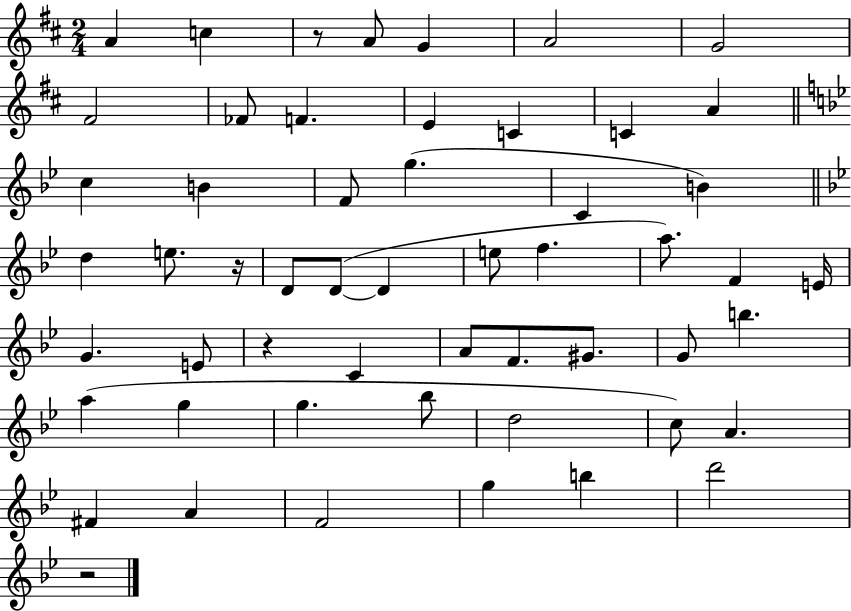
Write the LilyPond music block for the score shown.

{
  \clef treble
  \numericTimeSignature
  \time 2/4
  \key d \major
  a'4 c''4 | r8 a'8 g'4 | a'2 | g'2 | \break fis'2 | fes'8 f'4. | e'4 c'4 | c'4 a'4 | \break \bar "||" \break \key bes \major c''4 b'4 | f'8 g''4.( | c'4 b'4) | \bar "||" \break \key g \minor d''4 e''8. r16 | d'8 d'8~( d'4 | e''8 f''4. | a''8.) f'4 e'16 | \break g'4. e'8 | r4 c'4 | a'8 f'8. gis'8. | g'8 b''4. | \break a''4( g''4 | g''4. bes''8 | d''2 | c''8) a'4. | \break fis'4 a'4 | f'2 | g''4 b''4 | d'''2 | \break r2 | \bar "|."
}